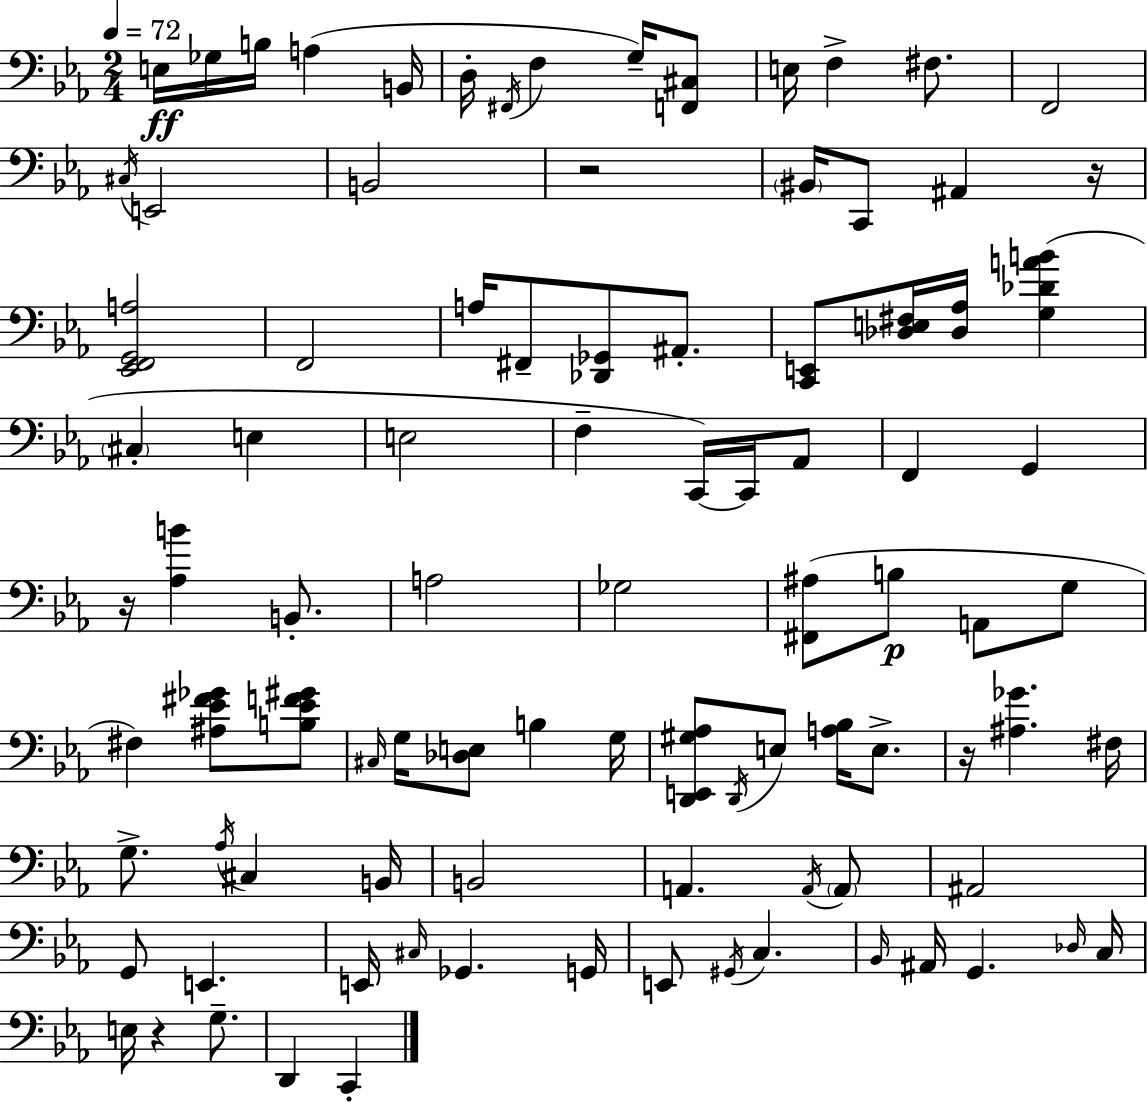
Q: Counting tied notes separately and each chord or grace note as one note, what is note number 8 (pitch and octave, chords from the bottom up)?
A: F3